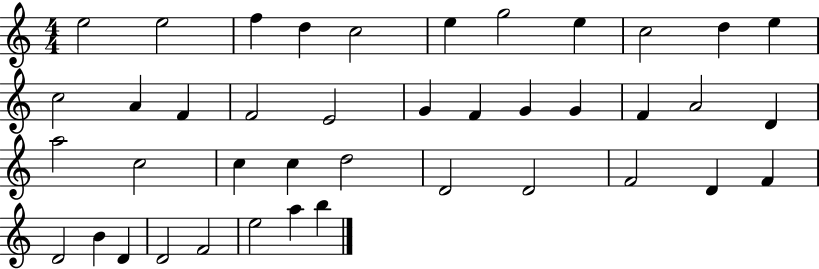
E5/h E5/h F5/q D5/q C5/h E5/q G5/h E5/q C5/h D5/q E5/q C5/h A4/q F4/q F4/h E4/h G4/q F4/q G4/q G4/q F4/q A4/h D4/q A5/h C5/h C5/q C5/q D5/h D4/h D4/h F4/h D4/q F4/q D4/h B4/q D4/q D4/h F4/h E5/h A5/q B5/q